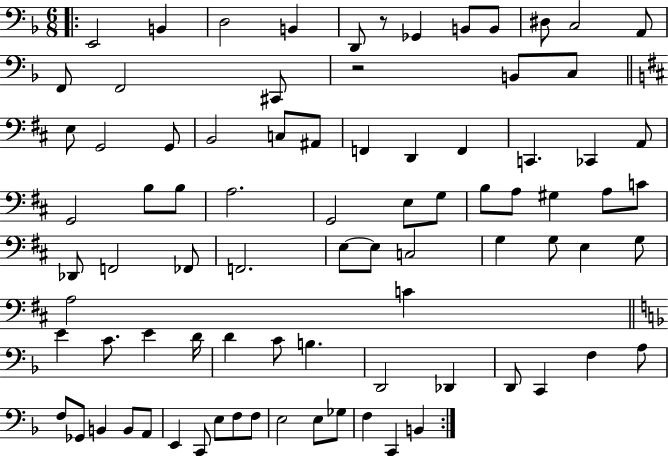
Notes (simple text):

E2/h B2/q D3/h B2/q D2/e R/e Gb2/q B2/e B2/e D#3/e C3/h A2/e F2/e F2/h C#2/e R/h B2/e C3/e E3/e G2/h G2/e B2/h C3/e A#2/e F2/q D2/q F2/q C2/q. Cb2/q A2/e G2/h B3/e B3/e A3/h. G2/h E3/e G3/e B3/e A3/e G#3/q A3/e C4/e Db2/e F2/h Fb2/e F2/h. E3/e E3/e C3/h G3/q G3/e E3/q G3/e A3/h C4/q E4/q C4/e. E4/q D4/s D4/q C4/e B3/q. D2/h Db2/q D2/e C2/q F3/q A3/e F3/e Gb2/e B2/q B2/e A2/e E2/q C2/e E3/e F3/e F3/e E3/h E3/e Gb3/e F3/q C2/q B2/q